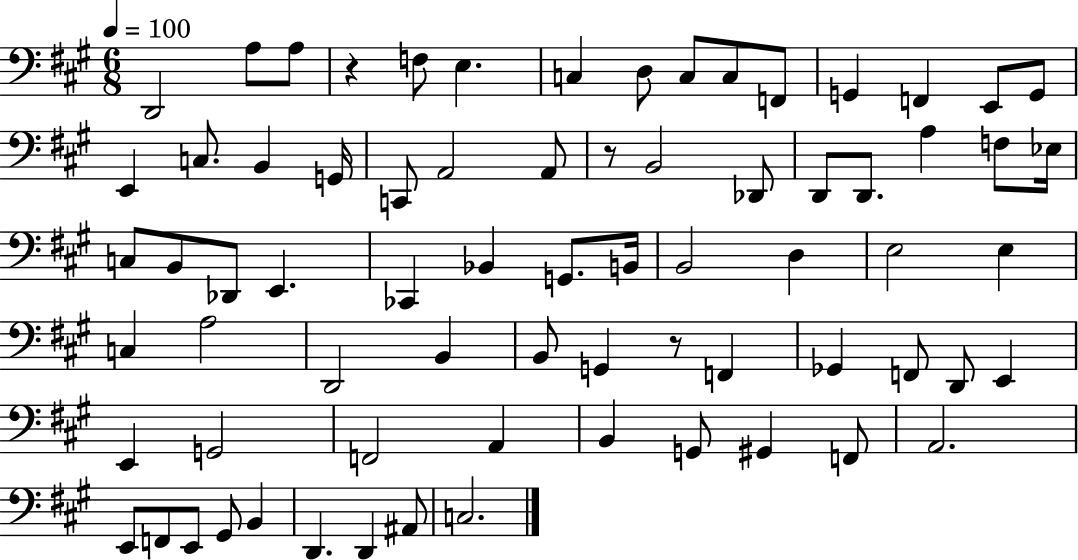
{
  \clef bass
  \numericTimeSignature
  \time 6/8
  \key a \major
  \tempo 4 = 100
  d,2 a8 a8 | r4 f8 e4. | c4 d8 c8 c8 f,8 | g,4 f,4 e,8 g,8 | \break e,4 c8. b,4 g,16 | c,8 a,2 a,8 | r8 b,2 des,8 | d,8 d,8. a4 f8 ees16 | \break c8 b,8 des,8 e,4. | ces,4 bes,4 g,8. b,16 | b,2 d4 | e2 e4 | \break c4 a2 | d,2 b,4 | b,8 g,4 r8 f,4 | ges,4 f,8 d,8 e,4 | \break e,4 g,2 | f,2 a,4 | b,4 g,8 gis,4 f,8 | a,2. | \break e,8 f,8 e,8 gis,8 b,4 | d,4. d,4 ais,8 | c2. | \bar "|."
}